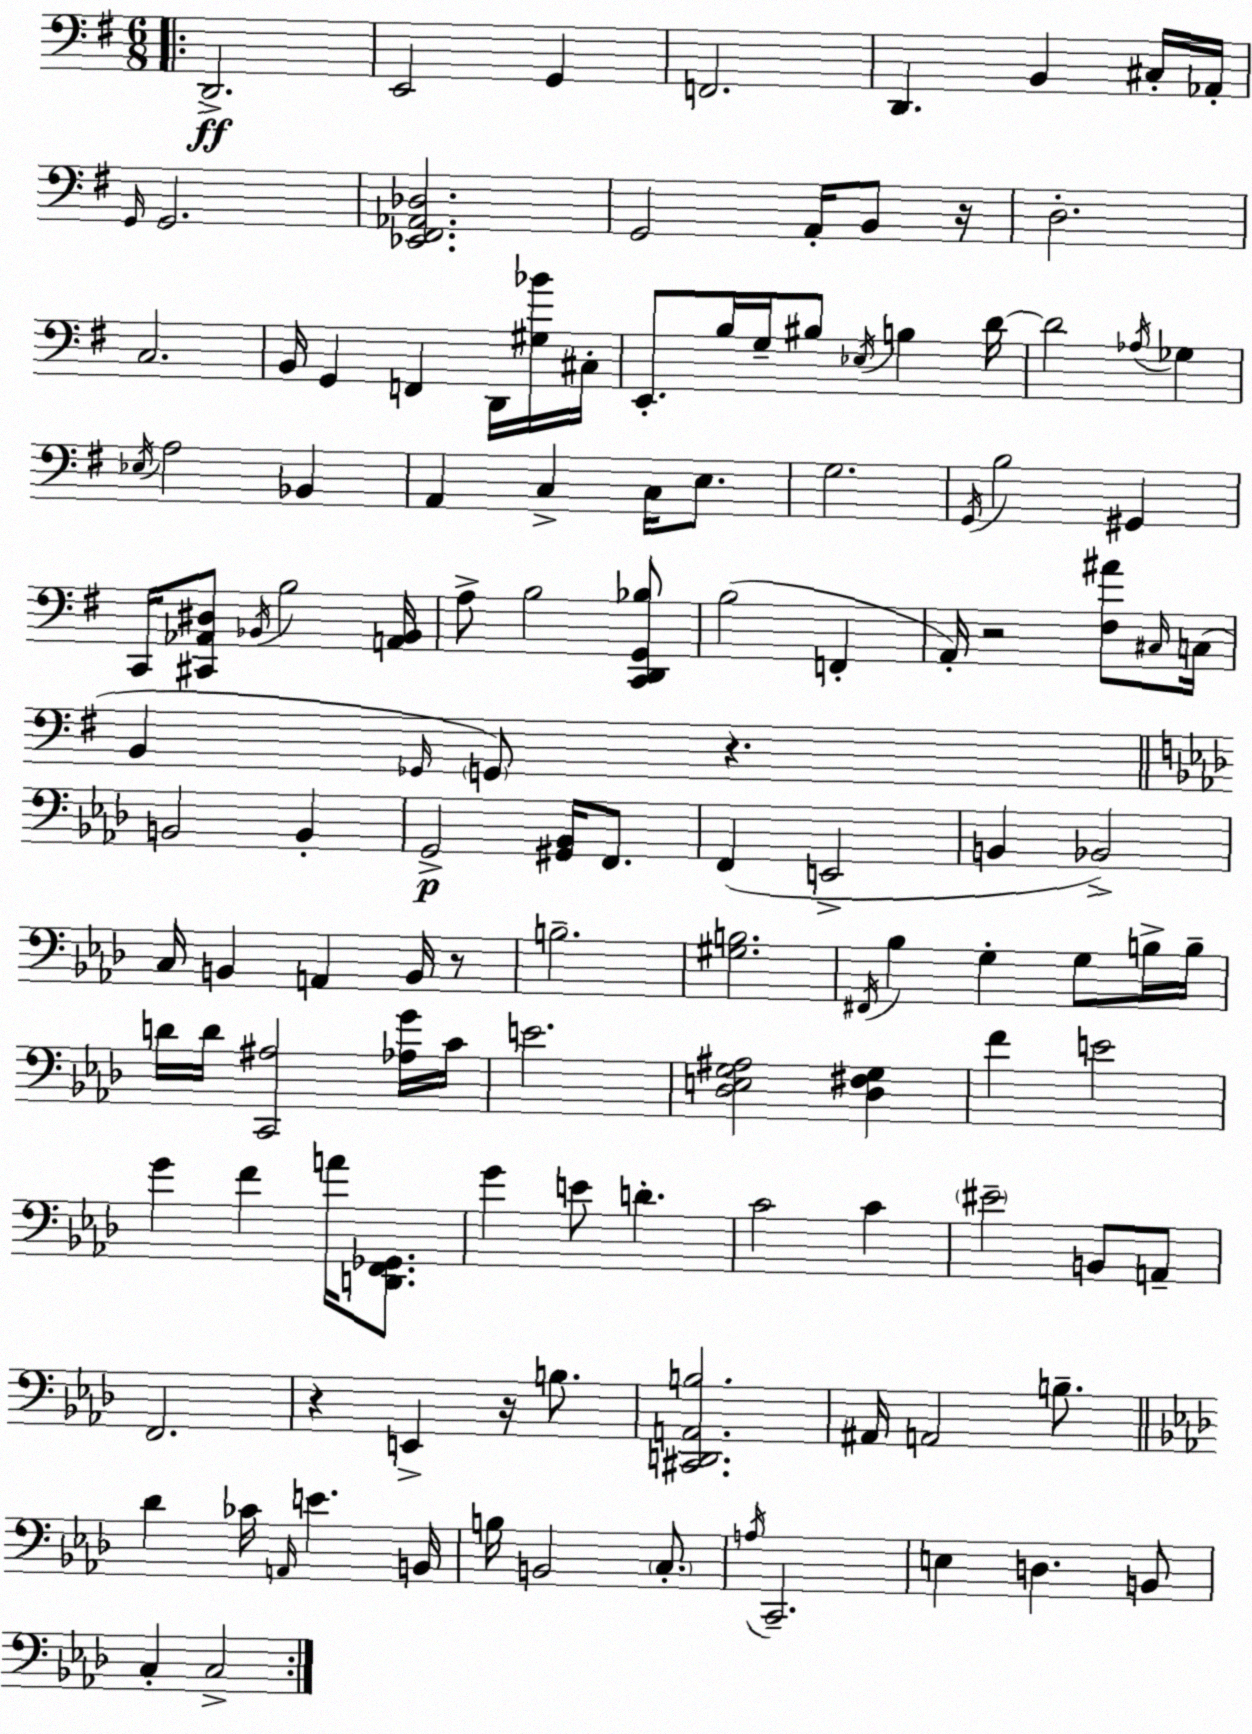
X:1
T:
M:6/8
L:1/8
K:G clef=bass
|: !ff!!accent!D,,6 | E,,4 G,,2 | =F,,6 | D,,3 B,,2 .^C,/2 ._A,,/2 |
{G,,/2} G,,6 | [_E,,F,,_A,,_D,]6 | G,,4 .A,,/2 B,, z/2 | .D,6 |
C,6 | B,,/2 G,,2 =F,,2 D,,/2 [^G,_B]/2 .^C,/2 | .E,,3/2 B,/2 !tenuto!G,/2 ^B, {/_E,/2} =B,2 D/2- | D4 {/_A,/2} _G,2 |
{/_E,/2} A,4 _B,,2 | A,,2 !accent!C,2 C,/2 E,3/2 | G,6 | {/G,,/2} B,4 ^G,,2 |
C,,/2 [^C,,_A,,^D,] {/_B,,/2} =B,4 [=A,,_B,,]/2 | !accent!A, B,4 [C,,D,,G,,_B,] | (B,4 .=F,,2 | .A,,/2) z4 [F,^A] {^C,/2} (=C,/2 |
B,,2 {_G,,/2} =G,,) z3 ||
K:Ab clef=bass
=B,,4 .=B,,2 | !p!!accent!G,,4 [^G,,B,,]/2 F,,3/2 | (F,,2 !accent!=E,,4 | =B,,2 !accent!_B,,4) |
C,/2 =B,,2 =A,,2 =B,,/2 z | !tenuto!=B,6 | [^G,=B,]6 | {/^F,,/2} B,2 .G,2 G, !accent!=B,/2 !tenuto!=B,/2 |
=D/2 =D/2 [C,,^A,]4 [_A,G]/2 C/2 | =E6 | [D,=E,G,^A,]4 [D,^F,G,]2 | F2 =E4 |
G2 F2 =A/2 [=D,,F,,_G,,]3/2 | G2 =E .=D3 | C4 C2 | !tenuto!^E4 =B,, !tenuto!=A,, |
F,,6 | z2 !accent!=E,,2 z/2 =B,3/2 | [^C,,=D,,=A,,=B,]6 | ^A,,/2 =A,,4 !tenuto!=B,3/2 ||
K:Ab clef=bass
D2 _C/2 {=A,,/2} =E3 =B,,/2 | =B,/2 =B,,4 .C,3/2 | {/=A,/2} !tenuto!C,,6 | =E,2 =D,3 =B,, |
.C,2 !accent!C,4 :|